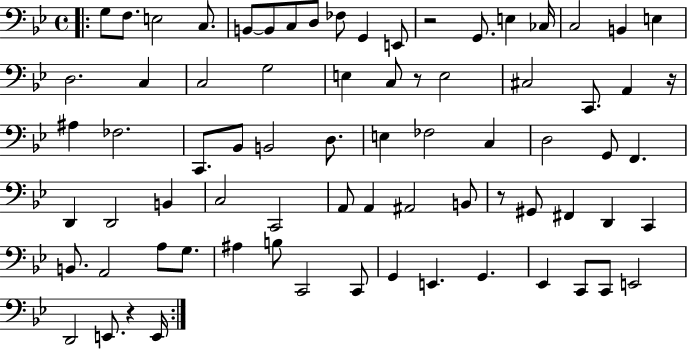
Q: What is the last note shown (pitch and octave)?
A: E2